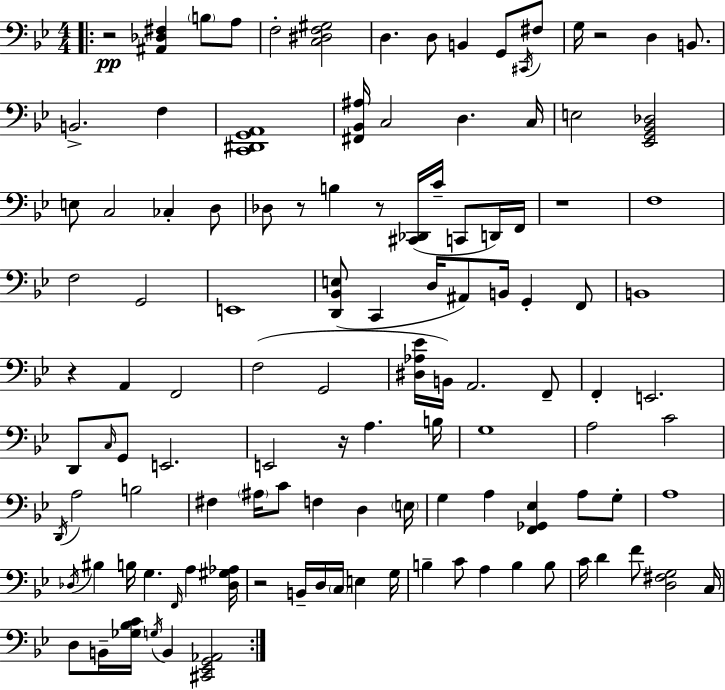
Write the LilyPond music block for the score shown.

{
  \clef bass
  \numericTimeSignature
  \time 4/4
  \key bes \major
  \repeat volta 2 { \bar ".|:" r2\pp <ais, des fis>4 \parenthesize b8 a8 | f2-. <c dis f gis>2 | d4. d8 b,4 g,8 \acciaccatura { cis,16 } fis8 | g16 r2 d4 b,8. | \break b,2.-> f4 | <c, dis, g, a,>1 | <fis, bes, ais>16 c2 d4. c16 | e2 <ees, g, bes, des>2 | \break e8 c2 ces4-. d8 | des8 r8 b4 r8 <cis, des,>16( c'16-- c,8 d,16) f,16 | r1 | f1 | \break f2 g,2 | e,1 | <d, bes, e>8( c,4 d16 ais,8) b,16 g,4-. f,8 | b,1 | \break r4 a,4 f,2 | f2( g,2 | <dis aes ees'>16 b,16) a,2. f,8-- | f,4-. e,2. | \break d,8 \grace { c16 } g,8 e,2. | e,2 r16 a4. b16 | g1 | a2 c'2 | \break \acciaccatura { d,16 } a2 b2 | fis4 \parenthesize ais16 c'8 f4 d4 \parenthesize e16 | g4 a4 <f, ges, ees>4 a8 g8-. | a1 | \break \acciaccatura { des16 } bis4 b16 g4. \grace { f,16 } a4 <des gis aes>16 | r2 b,16-- d16 \parenthesize c16 e4 g16 | b4-- c'8 a4 b4 b8 | c'16 d'4 f'8 <d fis g>2 c16 | \break d8 b,16-- <ges bes c'>16 \acciaccatura { g16 } b,4 <cis, ees, g, aes,>2 | }
}